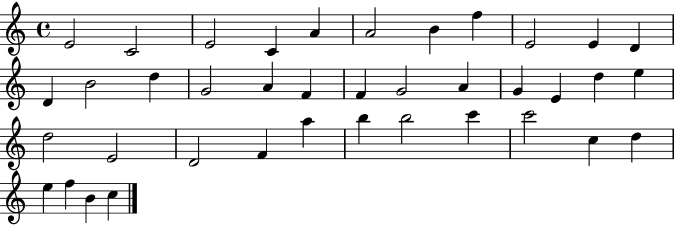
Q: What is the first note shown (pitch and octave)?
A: E4